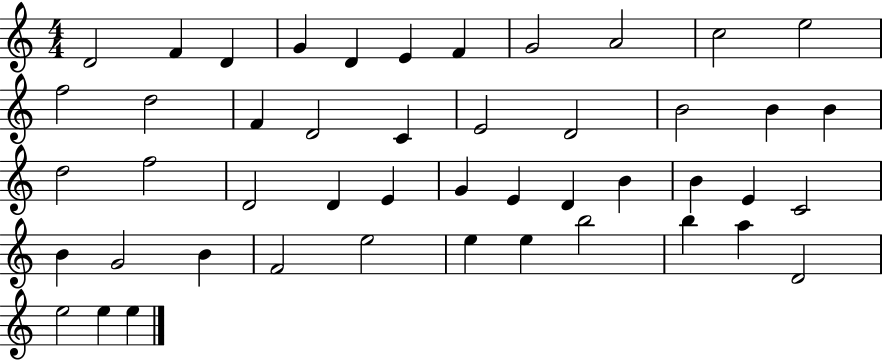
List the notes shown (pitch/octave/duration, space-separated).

D4/h F4/q D4/q G4/q D4/q E4/q F4/q G4/h A4/h C5/h E5/h F5/h D5/h F4/q D4/h C4/q E4/h D4/h B4/h B4/q B4/q D5/h F5/h D4/h D4/q E4/q G4/q E4/q D4/q B4/q B4/q E4/q C4/h B4/q G4/h B4/q F4/h E5/h E5/q E5/q B5/h B5/q A5/q D4/h E5/h E5/q E5/q